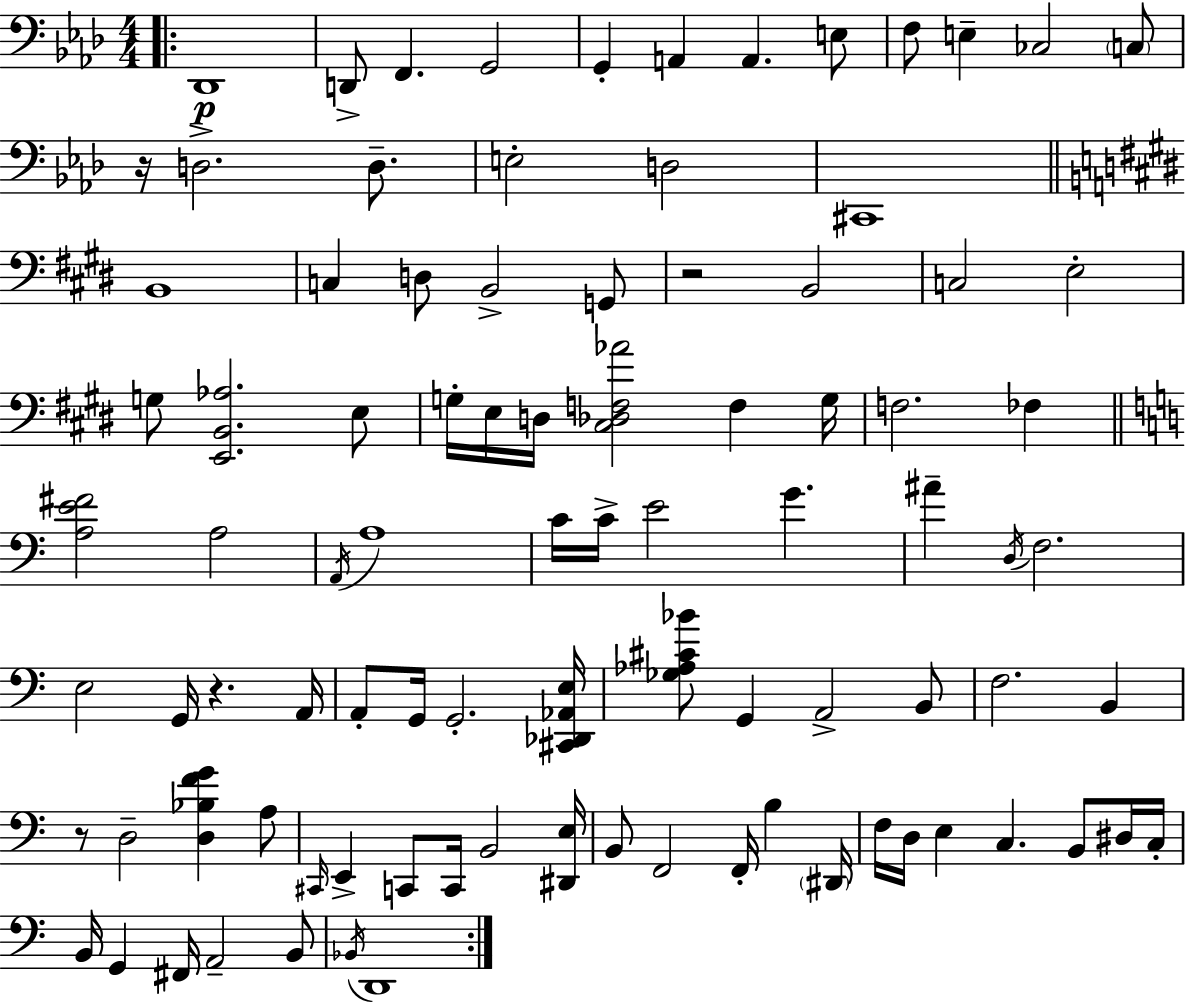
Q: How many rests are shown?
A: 4